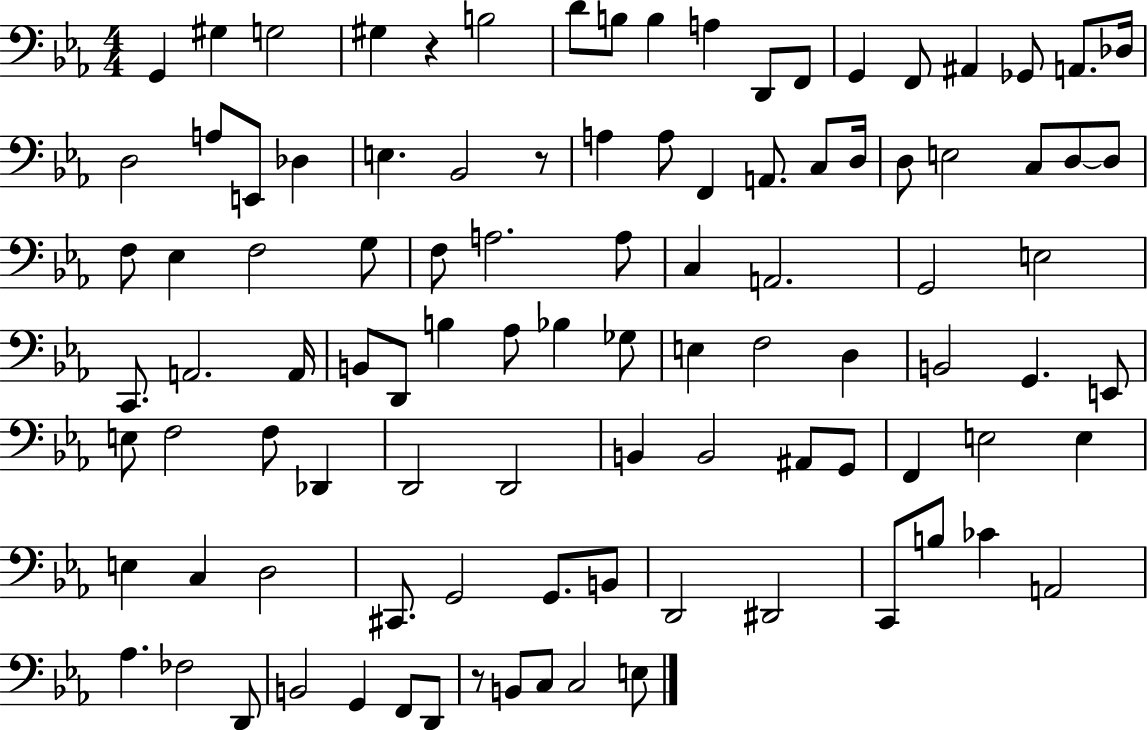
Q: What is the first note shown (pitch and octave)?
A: G2